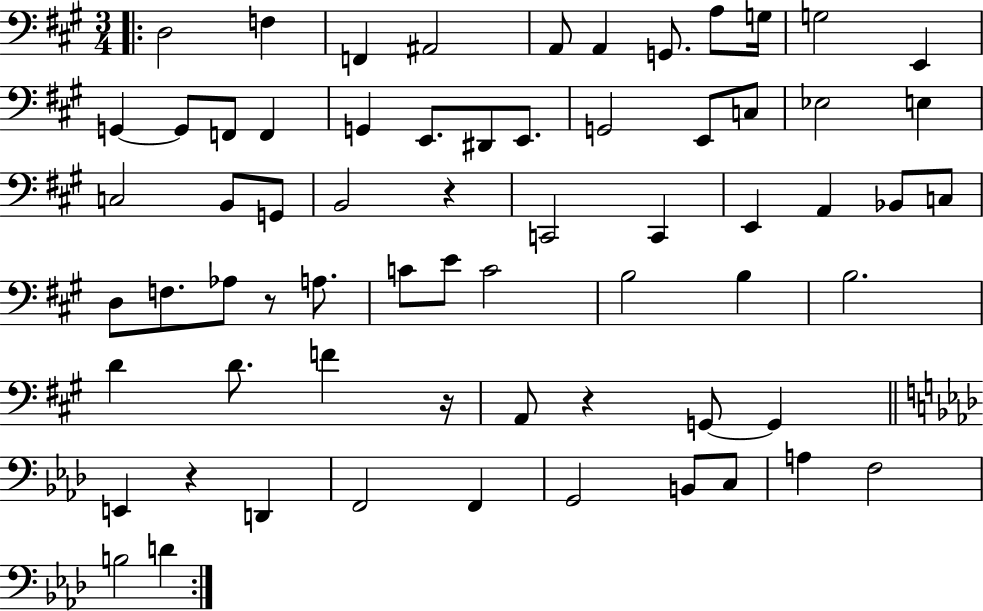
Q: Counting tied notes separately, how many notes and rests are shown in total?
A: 66